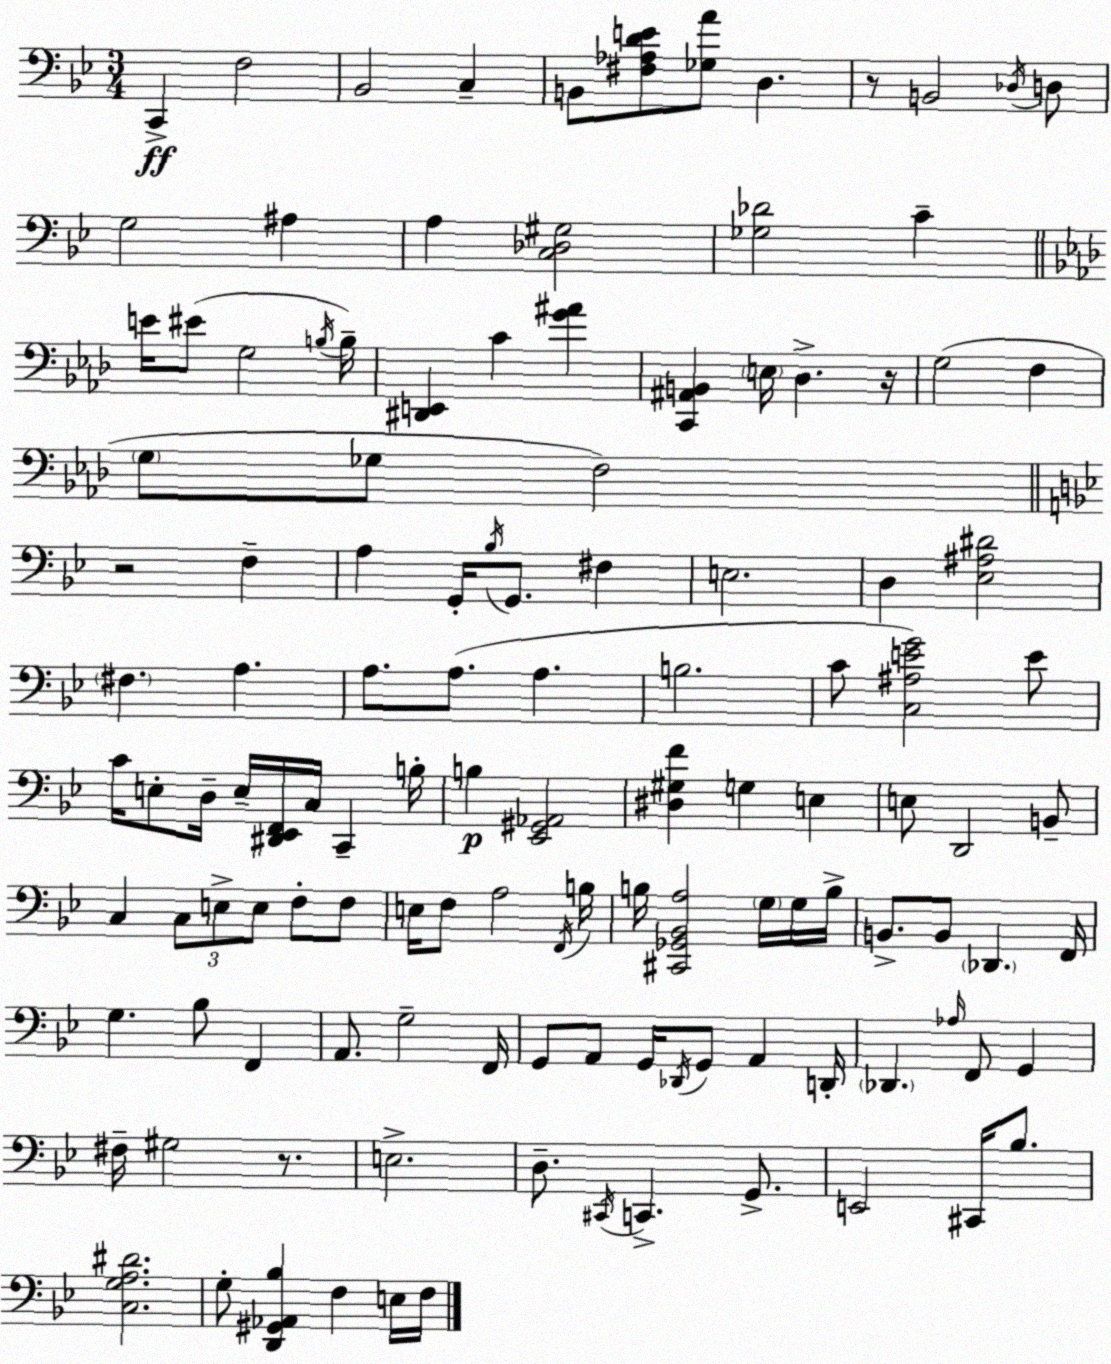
X:1
T:
M:3/4
L:1/8
K:Bb clef=bass
!ff!!accent!C,,2 F,4 | B,,4 !tenuto!C,2 | =B,, [^F,_A,D=E] [_G,=A] D,3 | z =B,,4 {/_D,/2} =D, |
G,4 ^A,2 | A,2 [C,_D,^G,]4 | [_G,_D]4 !tenuto!C2 ||
K:Ab clef=bass
=E/2 (^E G,4 {/=B,/2} !tenuto!=B,/2) | [^D,,=E,,]2 C2 [G^A]2 | [C,,^A,,=B,,]2 =E,/2 !accent!D,3 z/2 | (G,4 F,2 |
G, _G, F,4) ||
K:Gm clef=bass
z4 !tenuto!F,2 | A,2 .G,,/2 {/B,/2} G,,3/2 ^F,2 | =E,6 | D,2 [E,^A,^D]4 |
^F,3 A,3 | A,3/2 (A,3/2 A,3 | =B,6 | C [C,^A,=EG]4) =E |
C/2 .=E, !tenuto!D,/2 !tenuto!=E,/2 [^D,,_E,,F,,]/2 C,/2 !tenuto!C,,2 .=B,/2 | !p!=B,2 [E,,^G,,_A,,]4 | [^D,^G,F]2 =G,2 =E,2 | =E, D,,4 !tenuto!=B,, |
C,2 (3C, !accent!=E, =E, .F, F, | =E,/2 F, A,4 {/F,,/2} =B,/2 | =B,/2 [^C,,_G,,_B,,A,]4 =G,/2 =G,/2 !accent!=B,/2 | !accent!=B,,3/2 =B,, _D,,3 F,,/2 |
G,3 B, F,,2 | A,,3/2 !tenuto!G,4 F,,/2 | G,, A,, G,,/2 {/_D,,/2} G,, A,,2 .=D,,/2 | _D,,3 {_A,/2} F,, G,,2 |
!tenuto!^F,/2 ^G,4 z3/2 | !accent!=E,6 | !tenuto!D,3/2 {/^C,,/2} !accent!=C,,3 !accent!G,,3/2 | =E,,4 ^C,,/2 B,3/2 |
[C,G,A,^D]6 | .G, [D,,^G,,_A,,B,]2 F,2 =E,/2 F,/2 |]